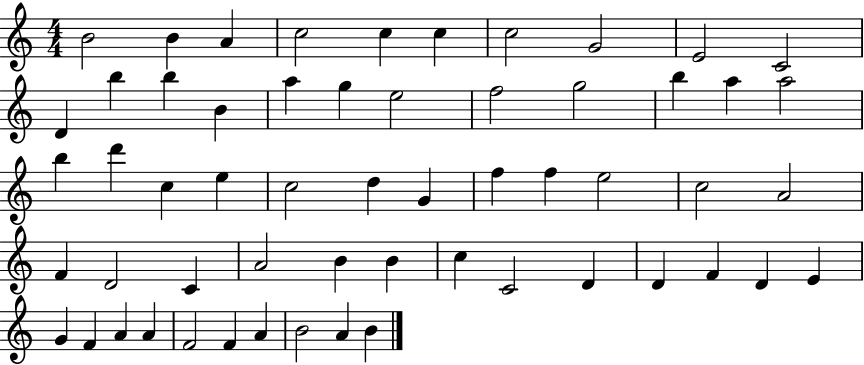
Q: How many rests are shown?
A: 0